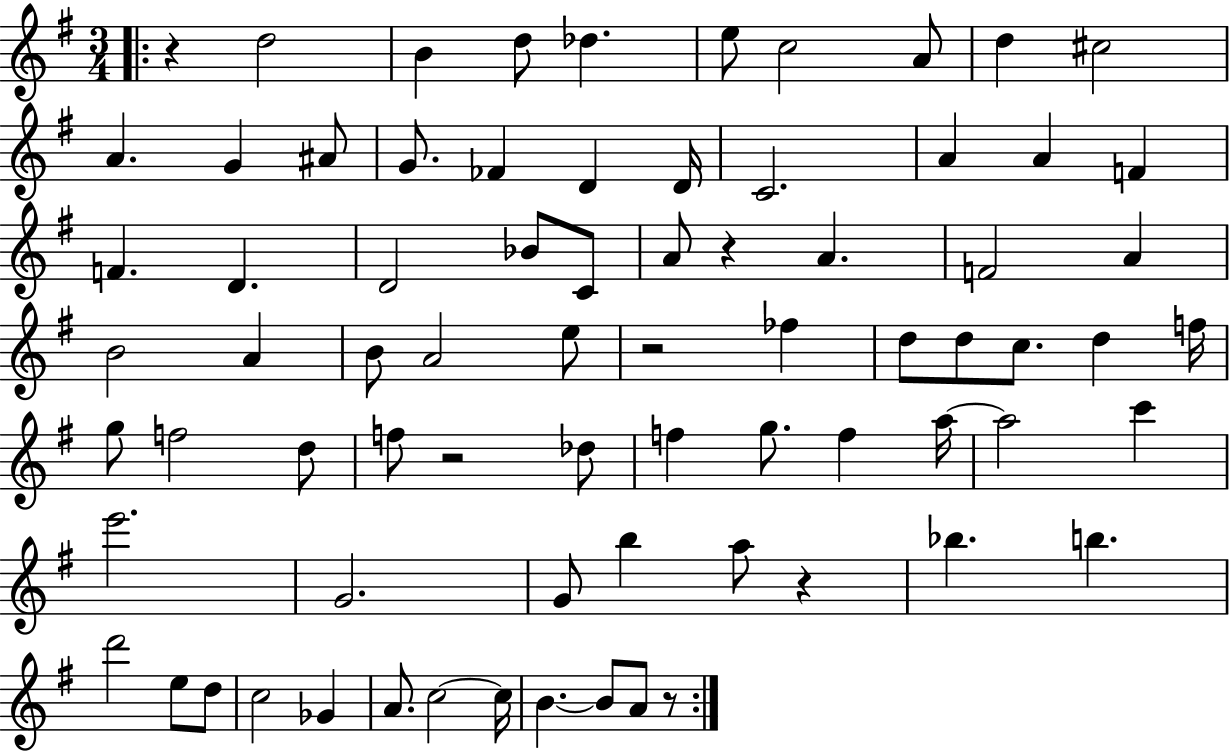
X:1
T:
M:3/4
L:1/8
K:G
|: z2 d4 | B2 d _d3 | e c4 A | d2 ^c4 |
A3 G2 ^A | G3/2 _F2 D2 D/2 | C6 | A2 A2 =F2 |
=F3 D3 | D4 _B C | A z2 A3 | =F4 A2 |
B4 A2 | B A4 e | z4 _f2 | d d c3/2 d2 =f/2 |
g =f4 d | =f z4 _d | =f2 g3/2 =f2 a/2- | a4 c'2 |
e'6 | G6 | G b2 a z2 | _b3 =b3 |
d'4 e d | c4 _G2 | A3/2 c4- c/2 | B3- B A z :|